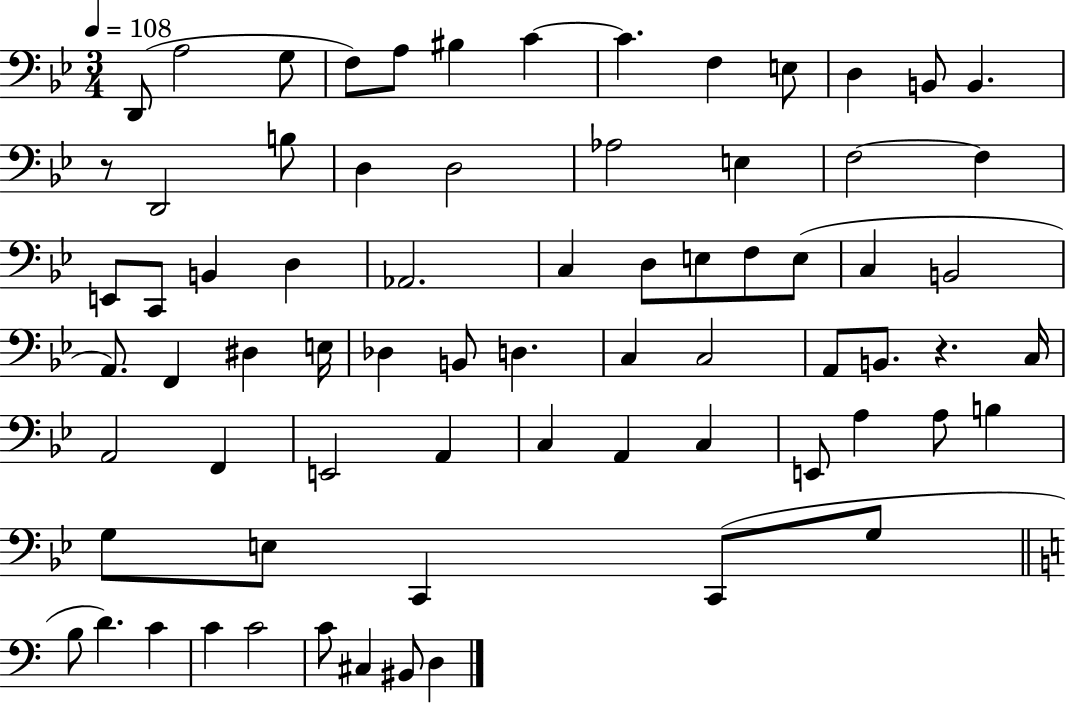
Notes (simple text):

D2/e A3/h G3/e F3/e A3/e B#3/q C4/q C4/q. F3/q E3/e D3/q B2/e B2/q. R/e D2/h B3/e D3/q D3/h Ab3/h E3/q F3/h F3/q E2/e C2/e B2/q D3/q Ab2/h. C3/q D3/e E3/e F3/e E3/e C3/q B2/h A2/e. F2/q D#3/q E3/s Db3/q B2/e D3/q. C3/q C3/h A2/e B2/e. R/q. C3/s A2/h F2/q E2/h A2/q C3/q A2/q C3/q E2/e A3/q A3/e B3/q G3/e E3/e C2/q C2/e G3/e B3/e D4/q. C4/q C4/q C4/h C4/e C#3/q B#2/e D3/q